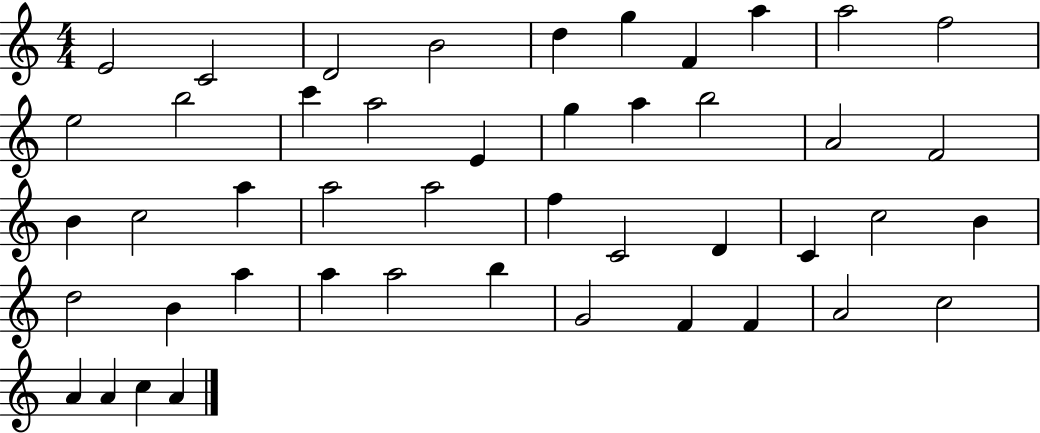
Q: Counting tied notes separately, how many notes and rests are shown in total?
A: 46